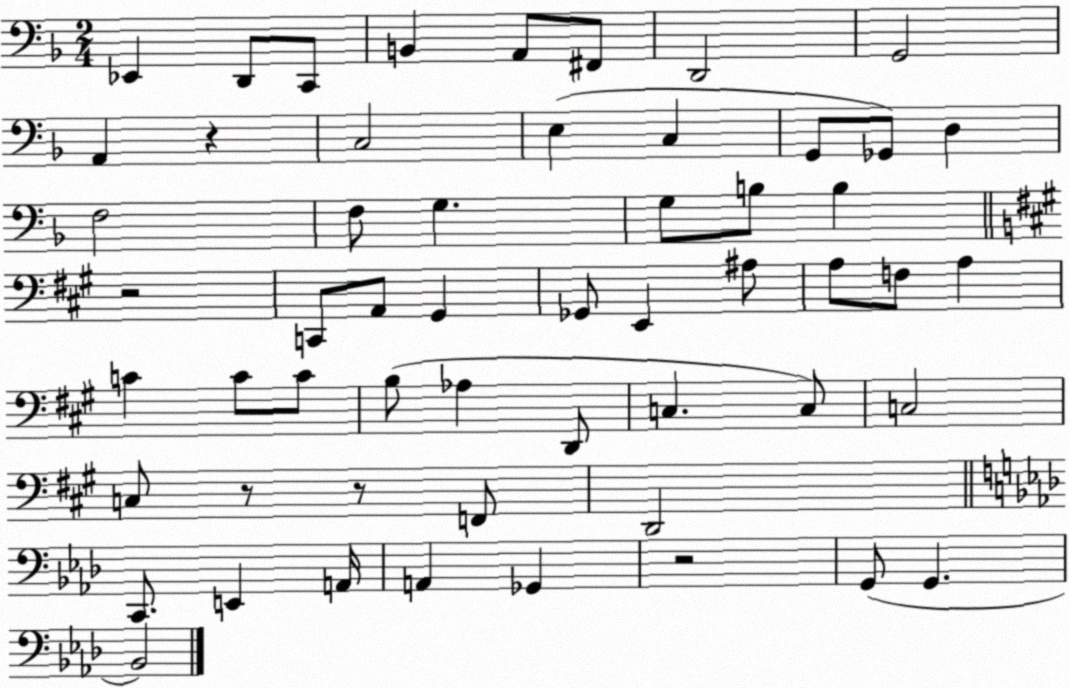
X:1
T:
M:2/4
L:1/8
K:F clef=bass
_E,,2 D,, C,, | =B,,2 A,, ^F,, | D,,4 | G,,4 |
A,,2 z2 | C,4 | (E,2 C,2 | G,, _G,,) D,2 |
F,4 | F, G,3 | G, =B, =B,2 ||
K:A clef=bass
z4 | =C,, A,, G,,2 | _G,, E,,2 ^A, | A, =F, A,2 |
=C2 =C =C | (B, _A,2 D,, | =C,3 =C,) | =C,4 |
=C, z z =F,, | D,,4 ||
K:Ab clef=bass
C,,3/2 =E,,2 =A,,/2 | =A,,2 _G,,2 | z4 | (G,, G,,3 |
B,,4) |]